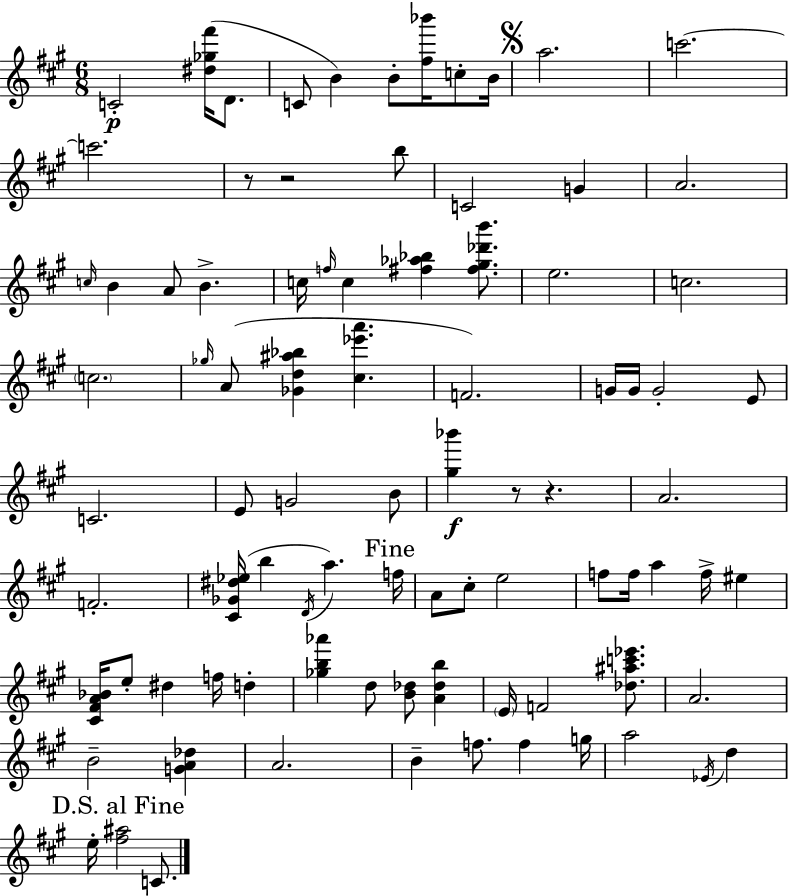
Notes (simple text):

C4/h [D#5,Gb5,F#6]/s D4/e. C4/e B4/q B4/e [F#5,Bb6]/s C5/e B4/s A5/h. C6/h. C6/h. R/e R/h B5/e C4/h G4/q A4/h. {C5/s} B4/q A4/e B4/q. C5/s {F5/s} C5/q [F#5,Ab5,Bb5]/q [F#5,G#5,Db6,B6]/e. E5/h. C5/h. C5/h. {Gb5/s} A4/e [Gb4,D5,A#5,Bb5]/q [C#5,Eb6,A6]/q. F4/h. G4/s G4/s G4/h E4/e C4/h. E4/e G4/h B4/e [G#5,Bb6]/q R/e R/q. A4/h. F4/h. [C#4,Gb4,D#5,Eb5]/s B5/q {D4/s} A5/q. F5/s A4/e C#5/e E5/h F5/e F5/s A5/q F5/s E#5/q [C#4,F#4,A4,Bb4]/s E5/e D#5/q F5/s D5/q [Gb5,B5,Ab6]/q D5/e [B4,Db5]/e [A4,Db5,B5]/q E4/s F4/h [Db5,A#5,C6,Eb6]/e. A4/h. B4/h [G4,A4,Db5]/q A4/h. B4/q F5/e. F5/q G5/s A5/h {Eb4/s} D5/q E5/s [F#5,A#5]/h C4/e.